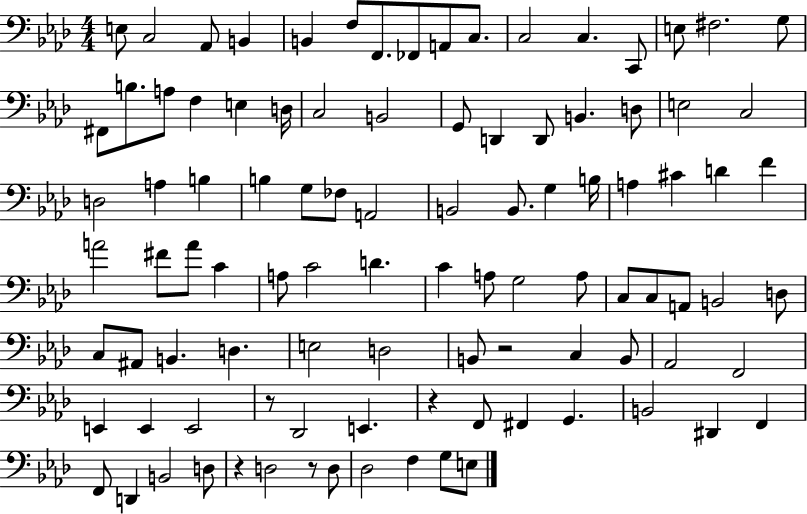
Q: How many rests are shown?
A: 5